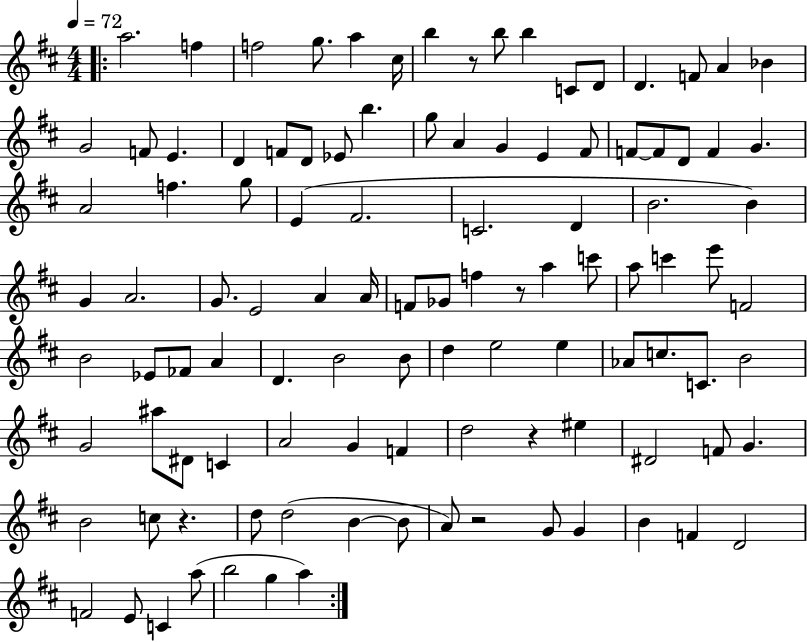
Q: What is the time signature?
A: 4/4